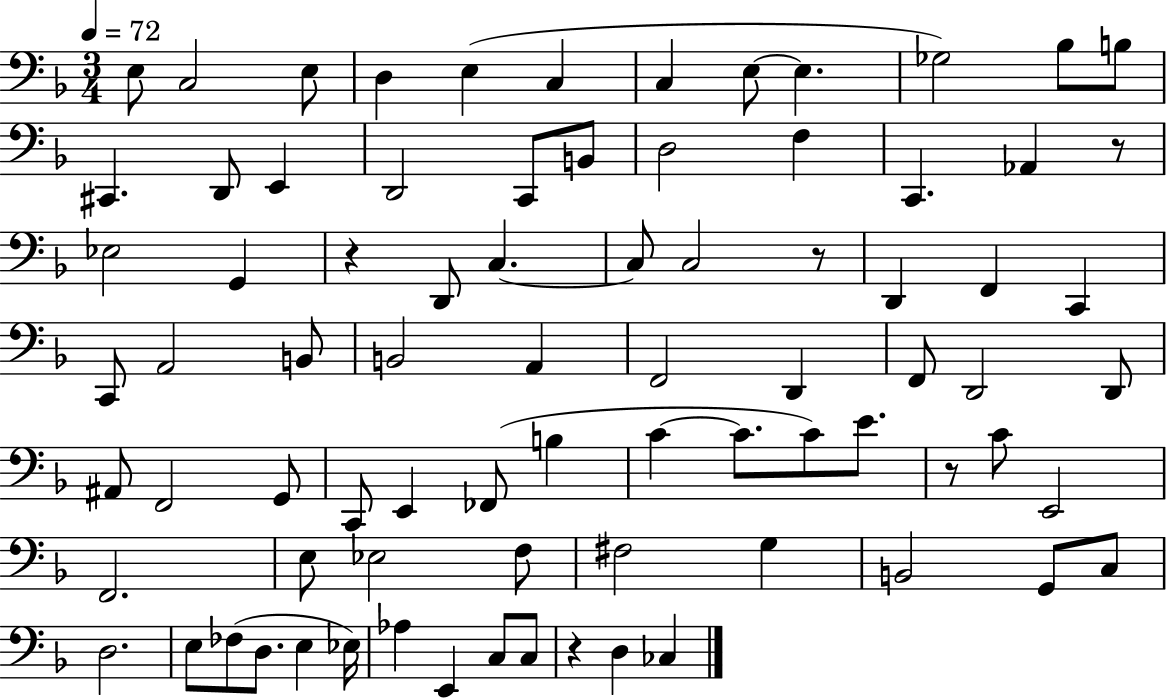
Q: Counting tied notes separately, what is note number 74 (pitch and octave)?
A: D3